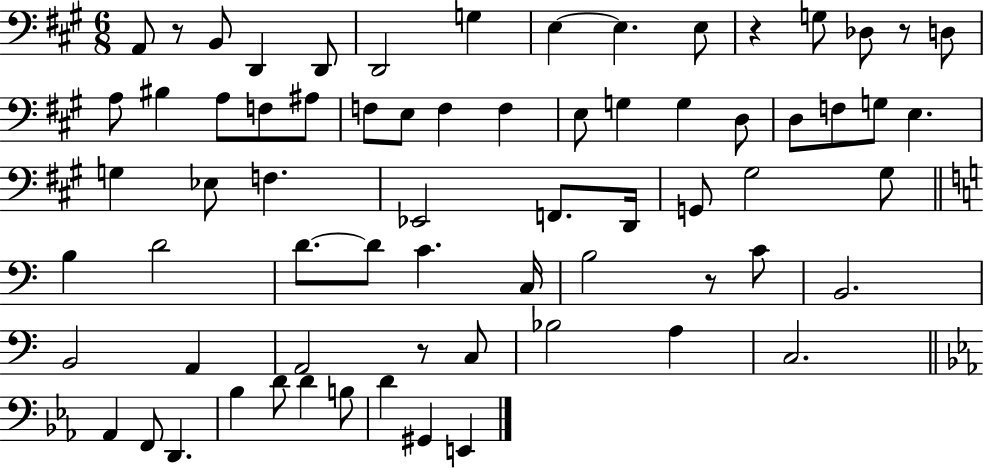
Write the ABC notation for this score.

X:1
T:
M:6/8
L:1/8
K:A clef=bass
A,, z B,, D,,2 D,, | D,,4 =G,2 | E,2- E,3 E, | z2 =G, _D, z =D, |
A, ^B,2 A, =F, ^A, | =F, E, =F,2 =F,2 | E, =G,2 =G,2 D, | D, =F, =G, E,3 |
=G,2 _E, =F,3 | _E,,4 =F,,3/2 D,,/2 | =G,, ^G,4 ^G, ||
K:C clef=bass
B,2 D4 | D3/2- D C3 C,/2 | B,4 z C | B,,6 |
B,,4 A,,2 | A,,4 z C, | _B,4 A,2 | C,6 ||
K:Cm clef=bass
A,,2 F,, D,,3 | B,2 D D2 =B, | D2 ^G,,2 =E,,2 |]